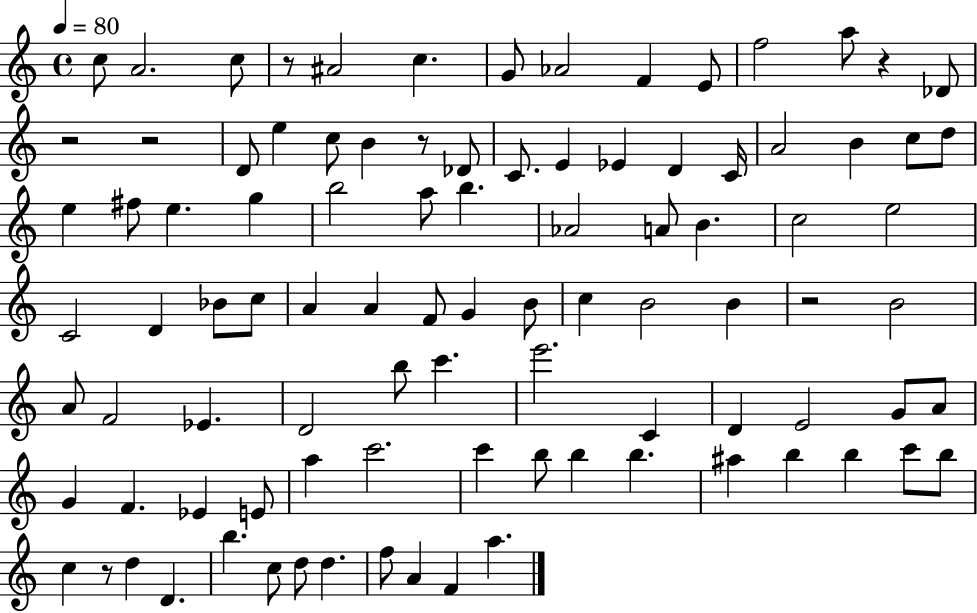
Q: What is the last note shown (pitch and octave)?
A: A5